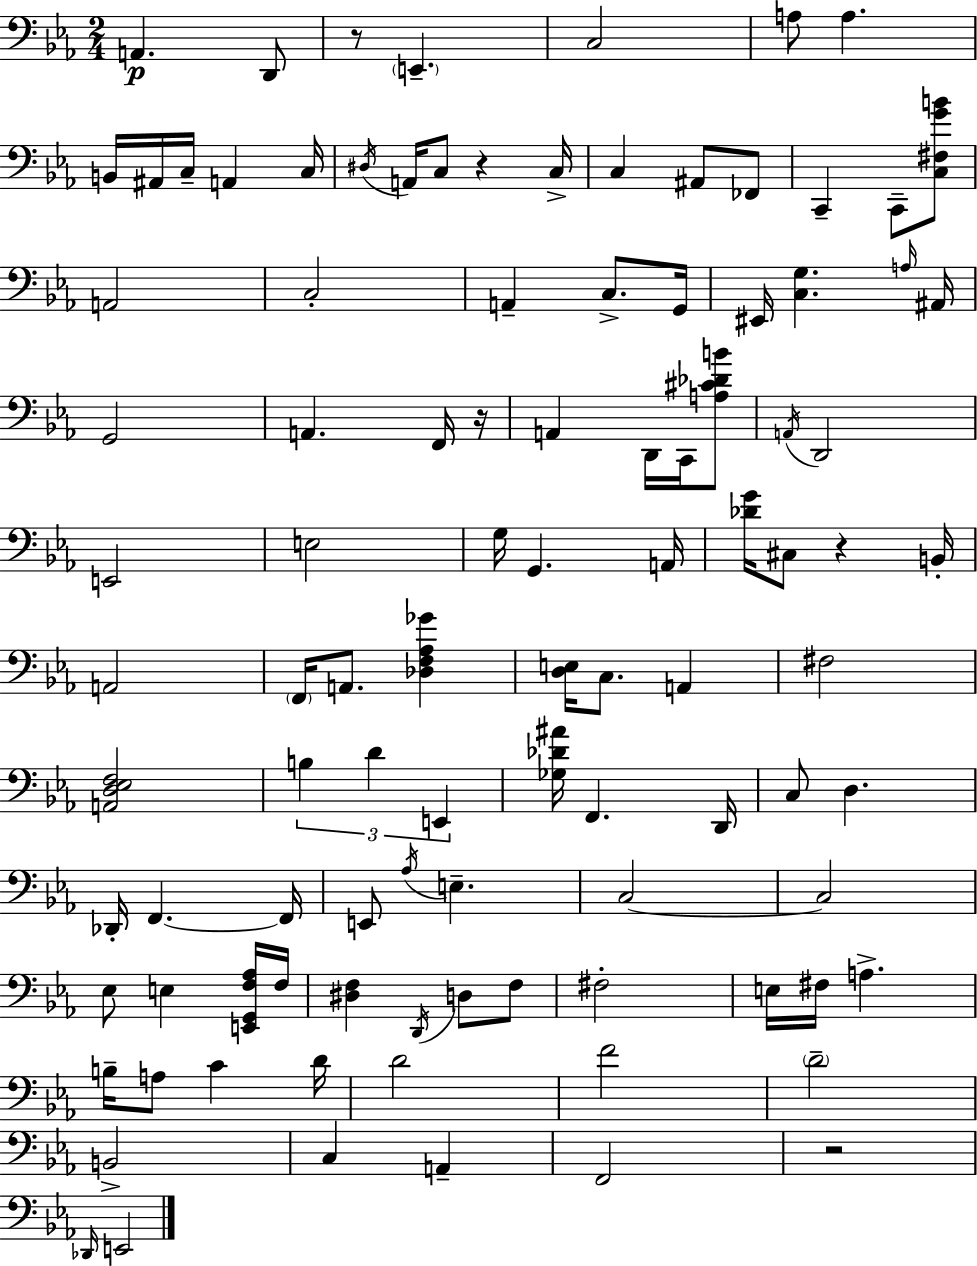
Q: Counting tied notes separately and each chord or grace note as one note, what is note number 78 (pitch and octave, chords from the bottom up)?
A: D2